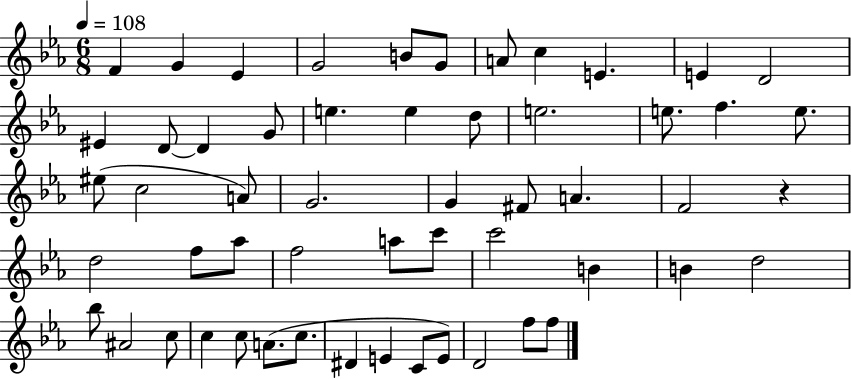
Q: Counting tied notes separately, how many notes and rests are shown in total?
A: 55